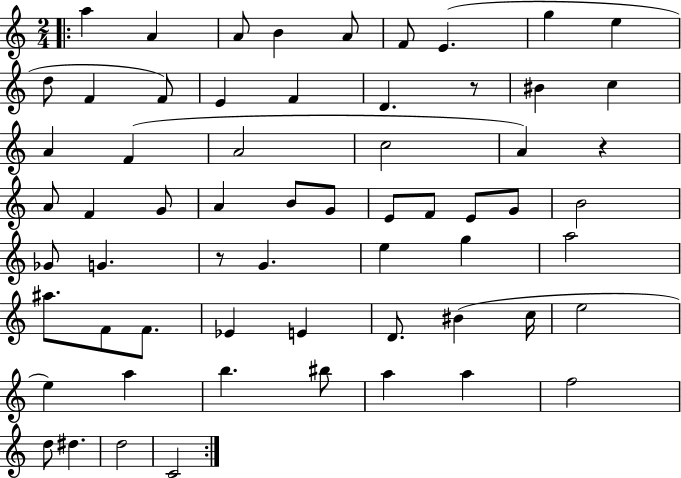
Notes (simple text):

A5/q A4/q A4/e B4/q A4/e F4/e E4/q. G5/q E5/q D5/e F4/q F4/e E4/q F4/q D4/q. R/e B#4/q C5/q A4/q F4/q A4/h C5/h A4/q R/q A4/e F4/q G4/e A4/q B4/e G4/e E4/e F4/e E4/e G4/e B4/h Gb4/e G4/q. R/e G4/q. E5/q G5/q A5/h A#5/e. F4/e F4/e. Eb4/q E4/q D4/e. B#4/q C5/s E5/h E5/q A5/q B5/q. B#5/e A5/q A5/q F5/h D5/e D#5/q. D5/h C4/h